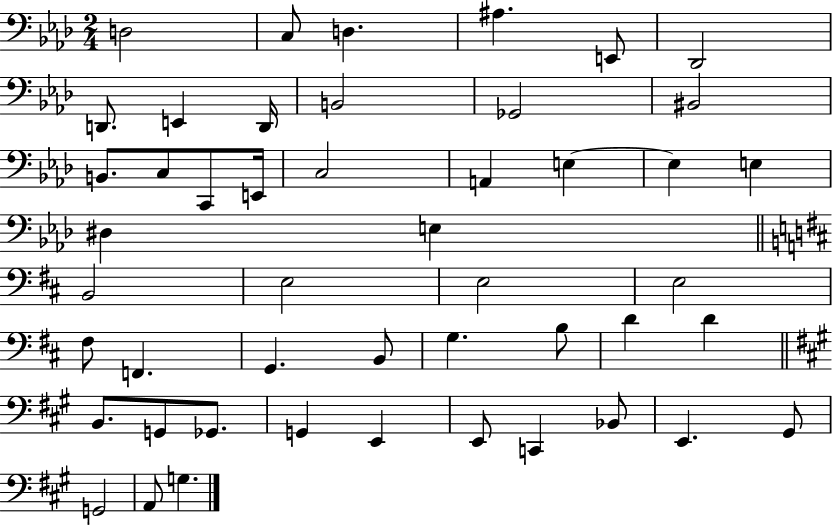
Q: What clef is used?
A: bass